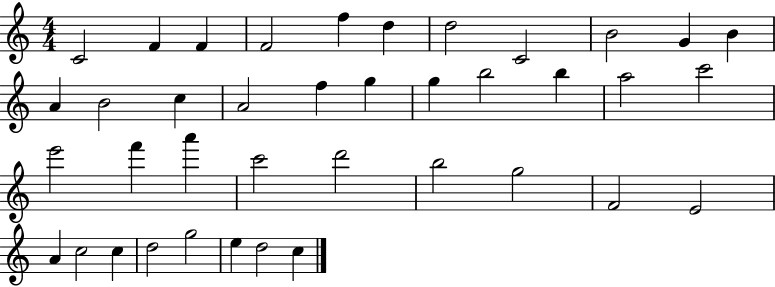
C4/h F4/q F4/q F4/h F5/q D5/q D5/h C4/h B4/h G4/q B4/q A4/q B4/h C5/q A4/h F5/q G5/q G5/q B5/h B5/q A5/h C6/h E6/h F6/q A6/q C6/h D6/h B5/h G5/h F4/h E4/h A4/q C5/h C5/q D5/h G5/h E5/q D5/h C5/q